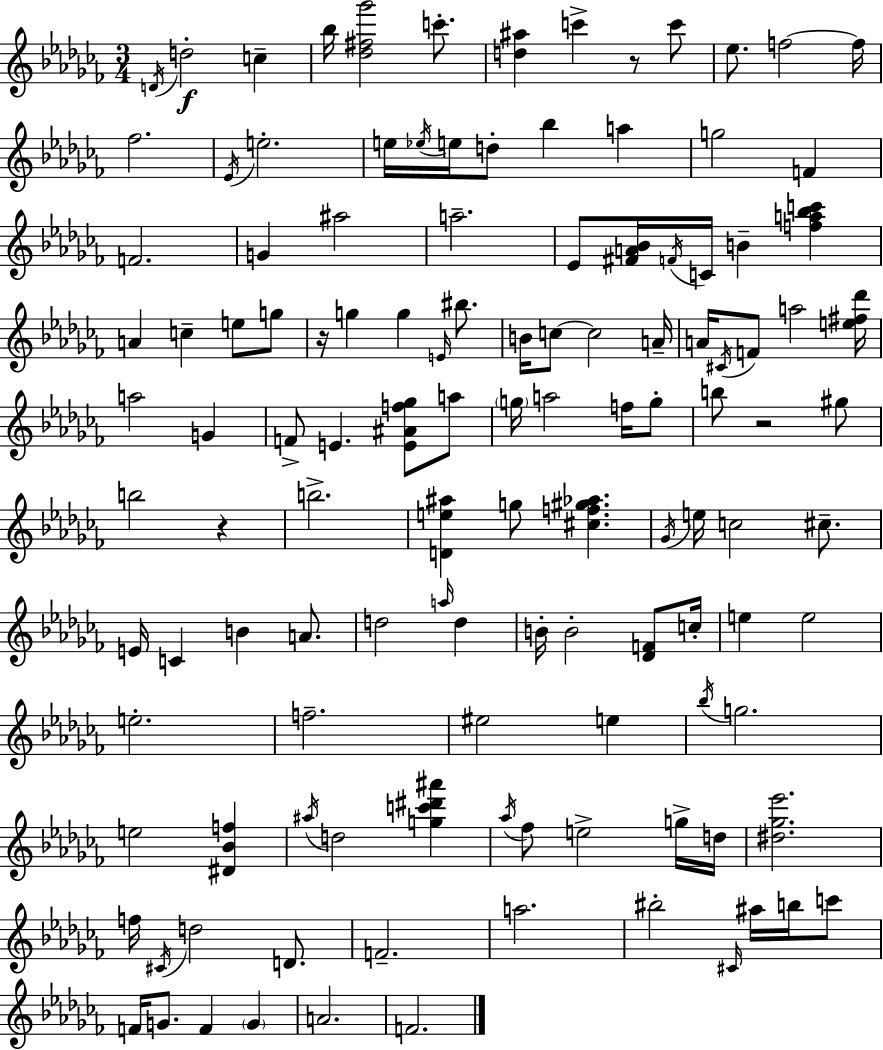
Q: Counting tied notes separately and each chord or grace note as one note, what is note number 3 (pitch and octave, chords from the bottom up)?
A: C5